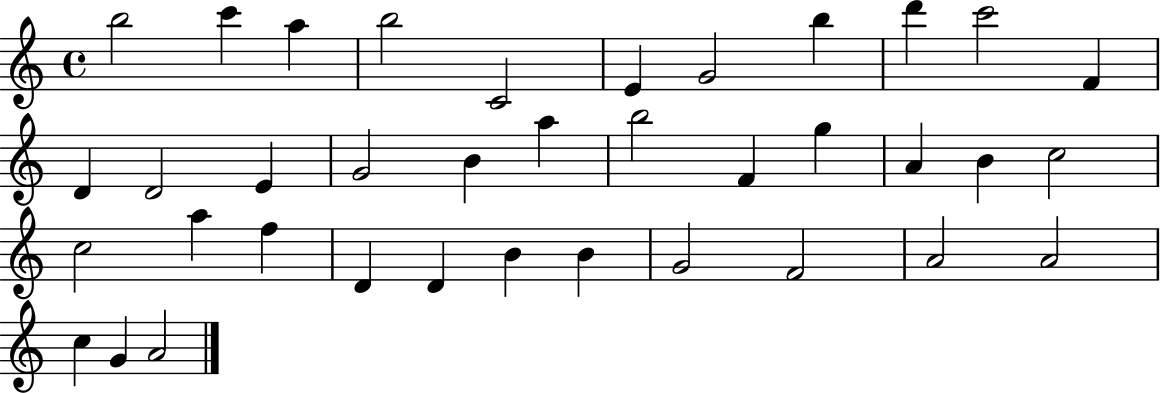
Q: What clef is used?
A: treble